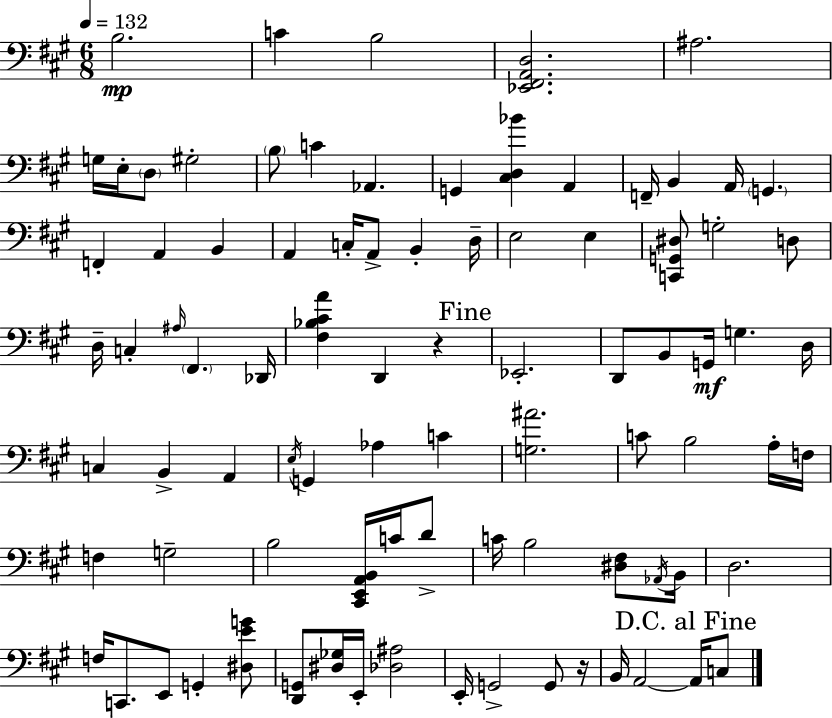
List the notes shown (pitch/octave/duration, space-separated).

B3/h. C4/q B3/h [Eb2,F#2,A2,D3]/h. A#3/h. G3/s E3/s D3/e G#3/h B3/e C4/q Ab2/q. G2/q [C#3,D3,Bb4]/q A2/q F2/s B2/q A2/s G2/q. F2/q A2/q B2/q A2/q C3/s A2/e B2/q D3/s E3/h E3/q [C2,G2,D#3]/e G3/h D3/e D3/s C3/q {A#3/s} F#2/q. Db2/s [F#3,Bb3,C#4,A4]/q D2/q R/q Eb2/h. D2/e B2/e G2/s G3/q. D3/s C3/q B2/q A2/q {E3/s} G2/q Ab3/q C4/q [G3,A#4]/h. C4/e B3/h A3/s F3/s F3/q G3/h B3/h [C#2,E2,A2,B2]/s C4/s D4/e C4/s B3/h [D#3,F#3]/e {Ab2/s} B2/s D3/h. F3/s C2/e. E2/e G2/q [D#3,E4,G4]/e [D2,G2]/e [D#3,Gb3]/s E2/s [Db3,A#3]/h E2/s G2/h G2/e R/s B2/s A2/h A2/s C3/e